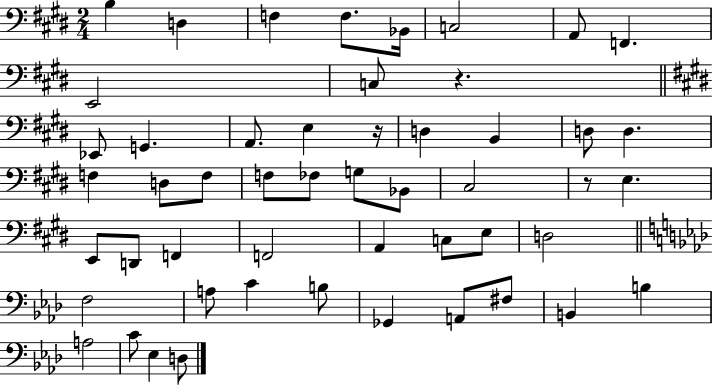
{
  \clef bass
  \numericTimeSignature
  \time 2/4
  \key e \major
  b4 d4 | f4 f8. bes,16 | c2 | a,8 f,4. | \break e,2 | c8 r4. | \bar "||" \break \key e \major ees,8 g,4. | a,8. e4 r16 | d4 b,4 | d8 d4. | \break f4 d8 f8 | f8 fes8 g8 bes,8 | cis2 | r8 e4. | \break e,8 d,8 f,4 | f,2 | a,4 c8 e8 | d2 | \break \bar "||" \break \key f \minor f2 | a8 c'4 b8 | ges,4 a,8 fis8 | b,4 b4 | \break a2 | c'8 ees4 d8 | \bar "|."
}